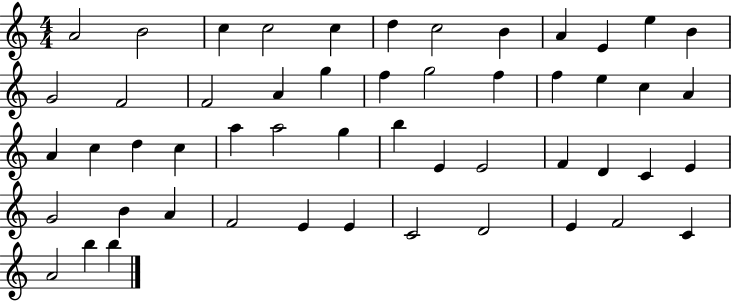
A4/h B4/h C5/q C5/h C5/q D5/q C5/h B4/q A4/q E4/q E5/q B4/q G4/h F4/h F4/h A4/q G5/q F5/q G5/h F5/q F5/q E5/q C5/q A4/q A4/q C5/q D5/q C5/q A5/q A5/h G5/q B5/q E4/q E4/h F4/q D4/q C4/q E4/q G4/h B4/q A4/q F4/h E4/q E4/q C4/h D4/h E4/q F4/h C4/q A4/h B5/q B5/q